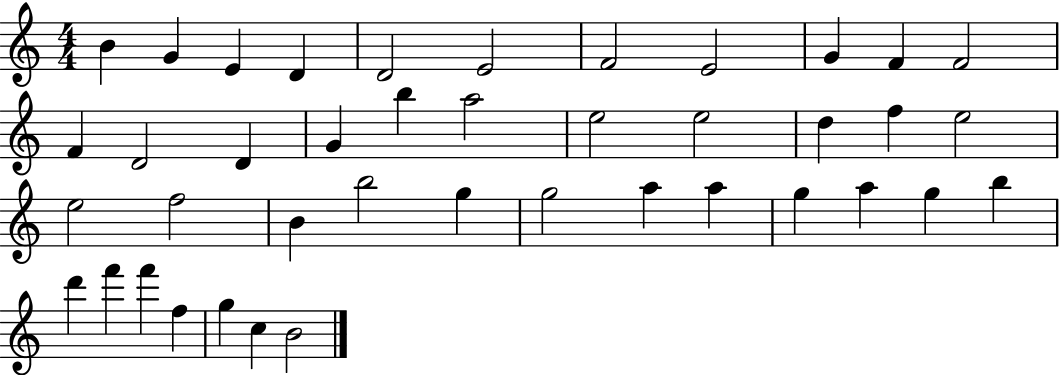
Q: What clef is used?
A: treble